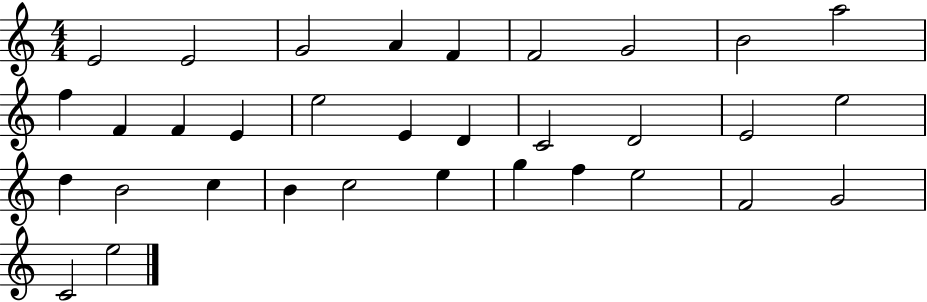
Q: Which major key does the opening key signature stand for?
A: C major